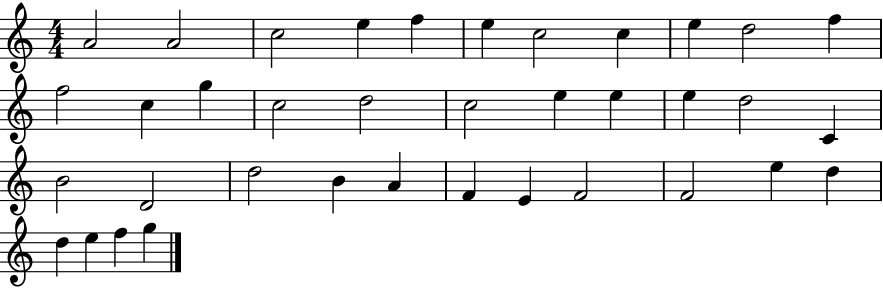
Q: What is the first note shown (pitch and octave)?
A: A4